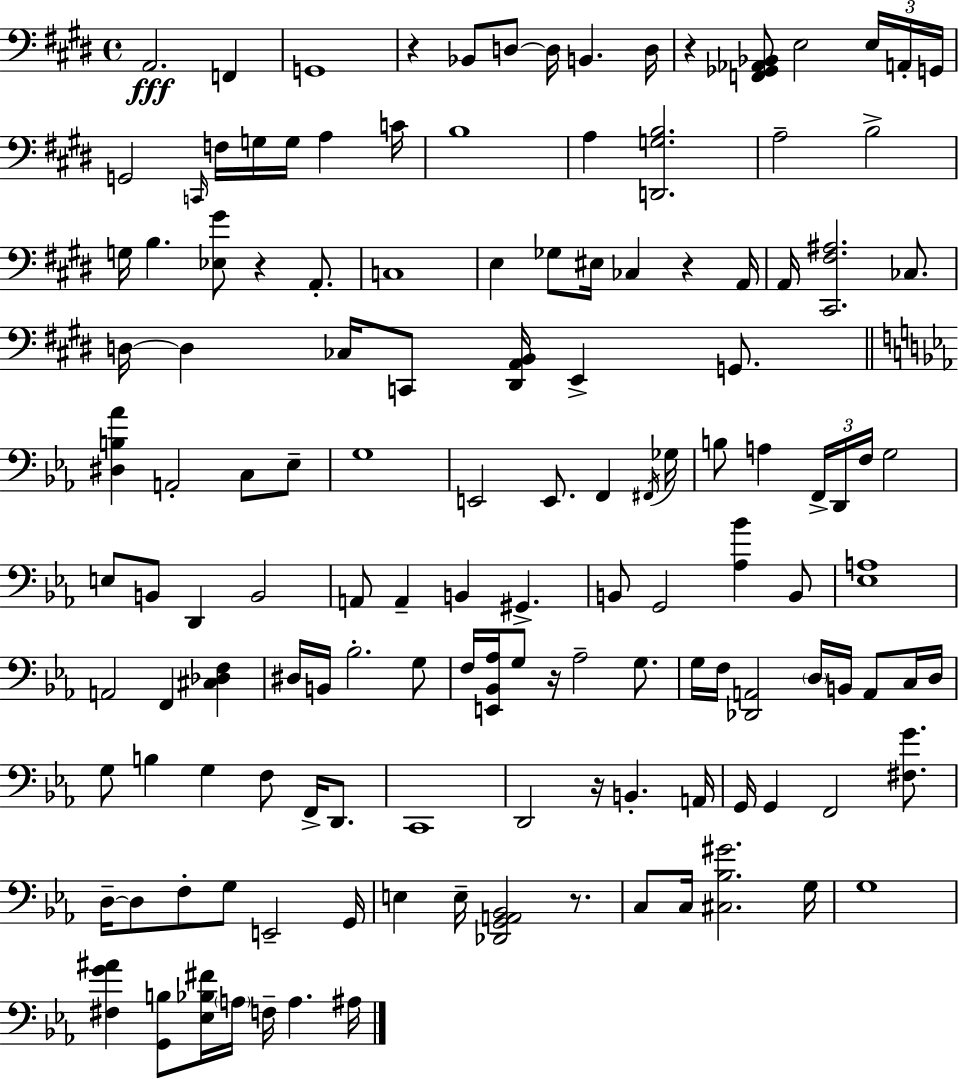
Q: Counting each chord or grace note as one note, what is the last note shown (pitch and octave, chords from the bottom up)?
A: A#3